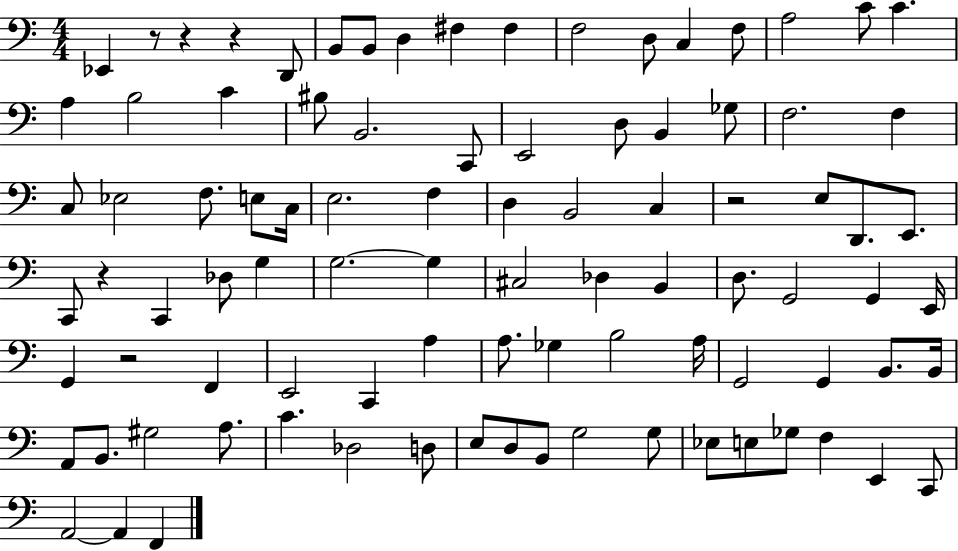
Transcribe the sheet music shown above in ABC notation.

X:1
T:
M:4/4
L:1/8
K:C clef=bass
_E,,2 z z2 z2 D,, | B,, B,, D,2 ^F,2 ^F,2 | F,4 D, C,2 F, | A,4 C C3 |
A,2 B,4 C2 | ^B, =B,,6 C,, | E,,4 D, B,,2 _G, | F,6 F,2 |
C, _E,4 F,3/2 =E, C,/2 | E,6 F,2 | D,2 B,,4 C,2 | z4 E, D,,3/2 E,,3/2 |
C,, z2 C,,2 _D, G,2 | G,6- G,2 | ^C,4 _D,2 B,,2 | D,3/2 G,,4 G,,2 E,,/2 |
G,,2 z4 F,,2 | E,,4 C,,2 A,2 | A,3/2 _G,2 B,4 A,/2 | G,,4 G,,2 B,,3/2 B,,/2 |
A,, B,,3/2 ^G,4 A,3/2 | C3 _D,4 =D, | E, D, B,, G,4 G, | _E, =E, _G, F,2 =E,,2 C,, |
A,,4- A,,2 F,,2 |]